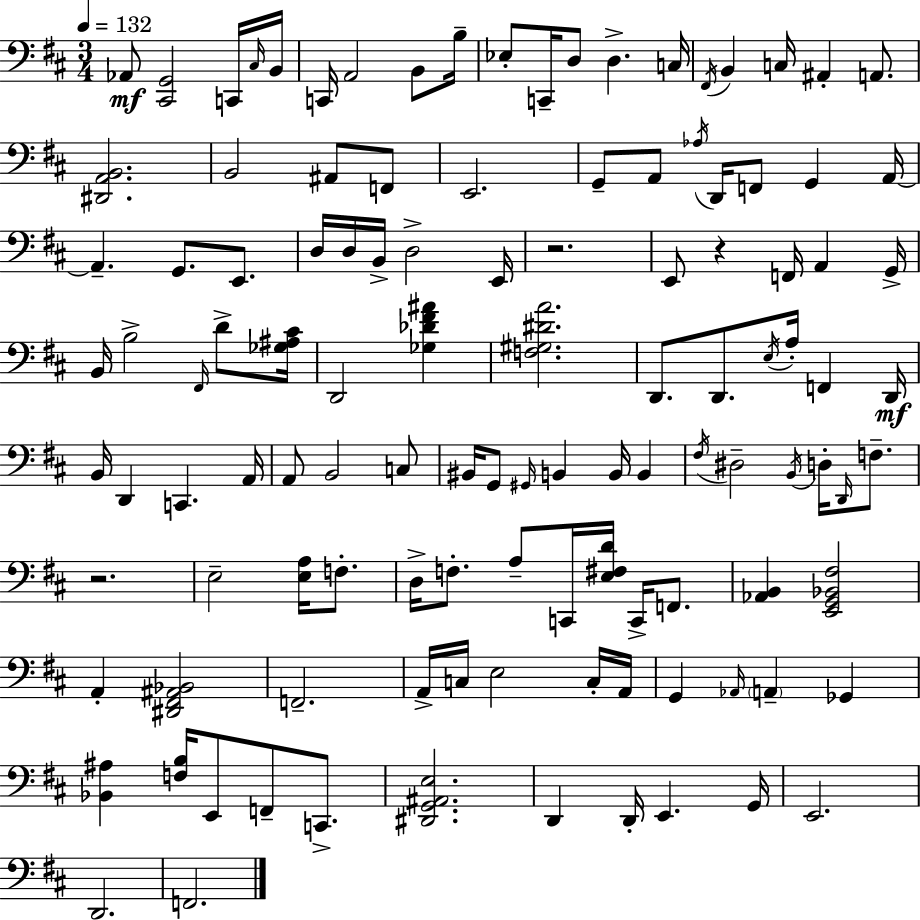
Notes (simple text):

Ab2/e [C#2,G2]/h C2/s {C#3/s} B2/s C2/s A2/h B2/e B3/s Eb3/e C2/s D3/e D3/q. C3/s {F#2/s} B2/q C3/s A#2/q A2/e. [D#2,A2,B2]/h. B2/h A#2/e F2/e E2/h. G2/e A2/e {Ab3/s} D2/s F2/e G2/q A2/s A2/q. G2/e. E2/e. D3/s D3/s B2/s D3/h E2/s R/h. E2/e R/q F2/s A2/q G2/s B2/s B3/h {F#2/s} D4/e [Gb3,A#3,C#4]/s D2/h [Gb3,Db4,F#4,A#4]/q [F3,G#3,D#4,A4]/h. D2/e. D2/e. {E3/s} A3/s F2/q D2/s B2/s D2/q C2/q. A2/s A2/e B2/h C3/e B#2/s G2/e {G#2/s} B2/q B2/s B2/q {F#3/s} D#3/h {B2/s} D3/s {D2/s} F3/e. R/h. E3/h [E3,A3]/s F3/e. D3/s F3/e. A3/e C2/s [E3,F#3,D4]/s C2/s F2/e. [Ab2,B2]/q [E2,G2,Bb2,F#3]/h A2/q [D#2,F#2,A#2,Bb2]/h F2/h. A2/s C3/s E3/h C3/s A2/s G2/q {Ab2/s} A2/q Gb2/q [Bb2,A#3]/q [F3,B3]/s E2/e F2/e C2/e. [D#2,G2,A#2,E3]/h. D2/q D2/s E2/q. G2/s E2/h. D2/h. F2/h.